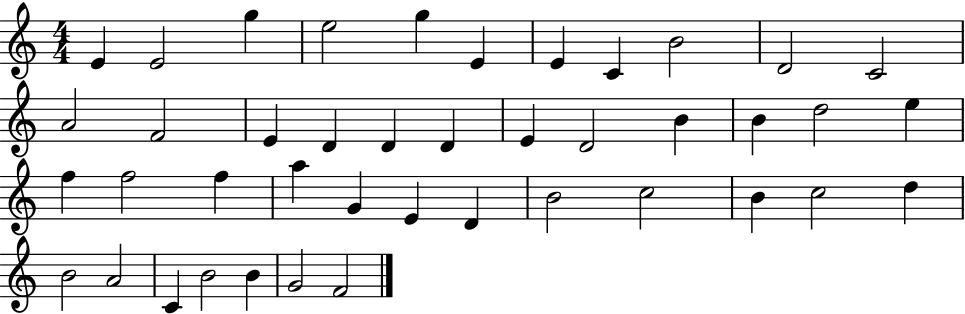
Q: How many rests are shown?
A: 0